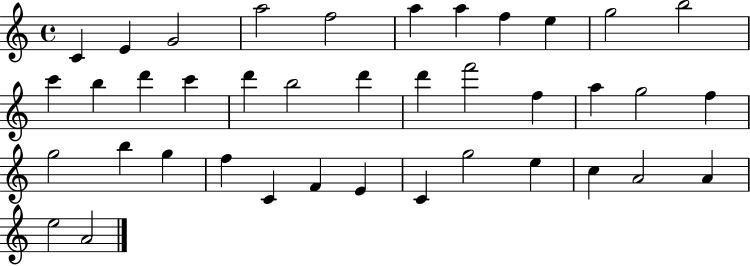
C4/q E4/q G4/h A5/h F5/h A5/q A5/q F5/q E5/q G5/h B5/h C6/q B5/q D6/q C6/q D6/q B5/h D6/q D6/q F6/h F5/q A5/q G5/h F5/q G5/h B5/q G5/q F5/q C4/q F4/q E4/q C4/q G5/h E5/q C5/q A4/h A4/q E5/h A4/h